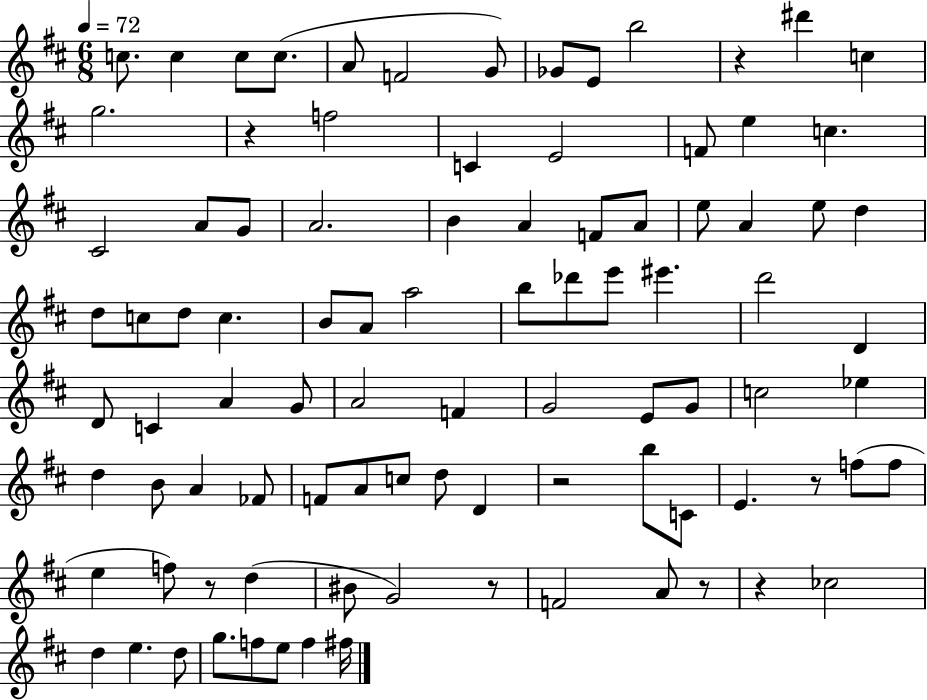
{
  \clef treble
  \numericTimeSignature
  \time 6/8
  \key d \major
  \tempo 4 = 72
  c''8. c''4 c''8 c''8.( | a'8 f'2 g'8) | ges'8 e'8 b''2 | r4 dis'''4 c''4 | \break g''2. | r4 f''2 | c'4 e'2 | f'8 e''4 c''4. | \break cis'2 a'8 g'8 | a'2. | b'4 a'4 f'8 a'8 | e''8 a'4 e''8 d''4 | \break d''8 c''8 d''8 c''4. | b'8 a'8 a''2 | b''8 des'''8 e'''8 eis'''4. | d'''2 d'4 | \break d'8 c'4 a'4 g'8 | a'2 f'4 | g'2 e'8 g'8 | c''2 ees''4 | \break d''4 b'8 a'4 fes'8 | f'8 a'8 c''8 d''8 d'4 | r2 b''8 c'8 | e'4. r8 f''8( f''8 | \break e''4 f''8) r8 d''4( | bis'8 g'2) r8 | f'2 a'8 r8 | r4 ces''2 | \break d''4 e''4. d''8 | g''8. f''8 e''8 f''4 fis''16 | \bar "|."
}